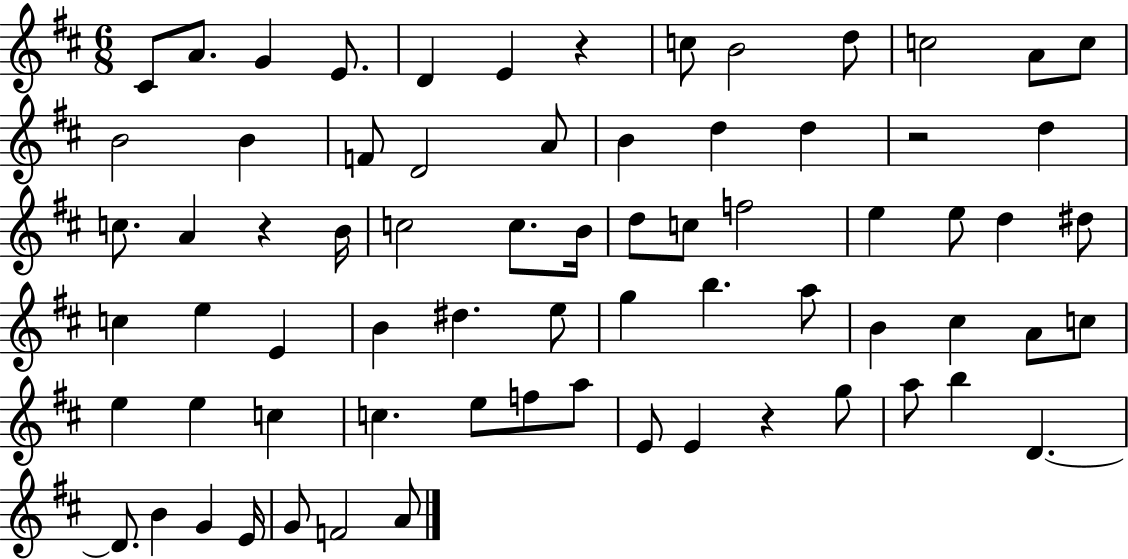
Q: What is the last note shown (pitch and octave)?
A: A4